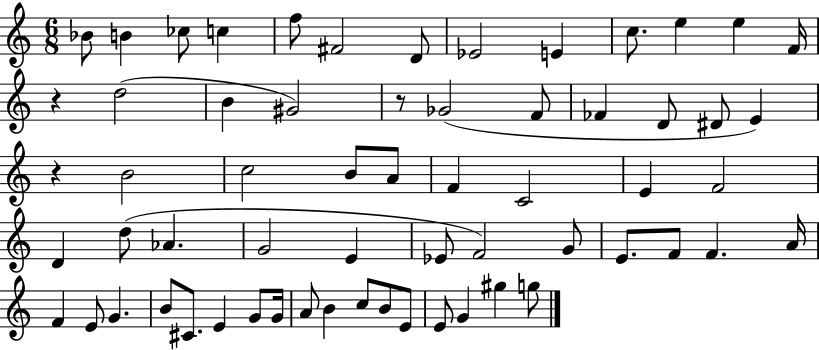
{
  \clef treble
  \numericTimeSignature
  \time 6/8
  \key c \major
  bes'8 b'4 ces''8 c''4 | f''8 fis'2 d'8 | ees'2 e'4 | c''8. e''4 e''4 f'16 | \break r4 d''2( | b'4 gis'2) | r8 ges'2( f'8 | fes'4 d'8 dis'8 e'4) | \break r4 b'2 | c''2 b'8 a'8 | f'4 c'2 | e'4 f'2 | \break d'4 d''8( aes'4. | g'2 e'4 | ees'8 f'2) g'8 | e'8. f'8 f'4. a'16 | \break f'4 e'8 g'4. | b'8 cis'8. e'4 g'8 g'16 | a'8 b'4 c''8 b'8 e'8 | e'8 g'4 gis''4 g''8 | \break \bar "|."
}